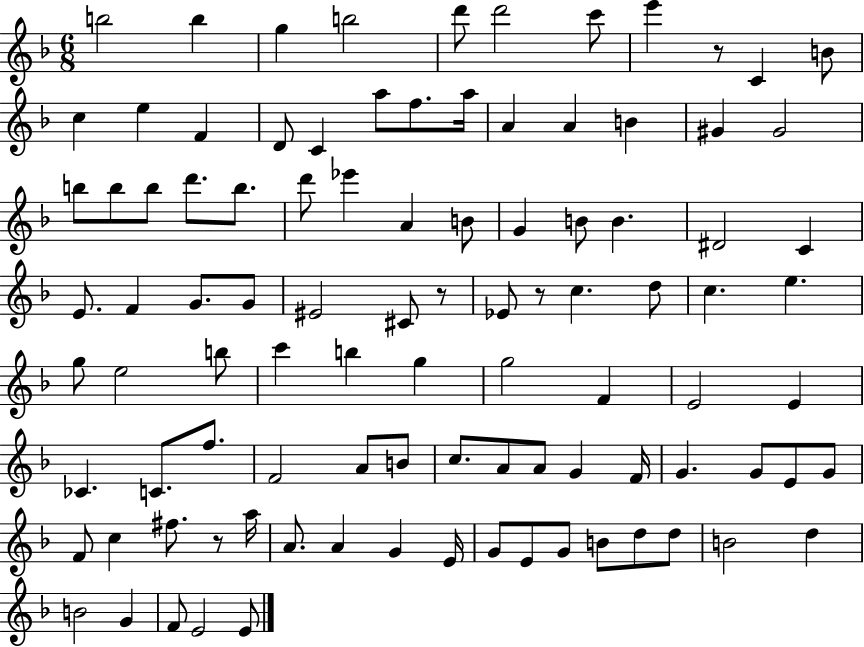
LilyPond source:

{
  \clef treble
  \numericTimeSignature
  \time 6/8
  \key f \major
  b''2 b''4 | g''4 b''2 | d'''8 d'''2 c'''8 | e'''4 r8 c'4 b'8 | \break c''4 e''4 f'4 | d'8 c'4 a''8 f''8. a''16 | a'4 a'4 b'4 | gis'4 gis'2 | \break b''8 b''8 b''8 d'''8. b''8. | d'''8 ees'''4 a'4 b'8 | g'4 b'8 b'4. | dis'2 c'4 | \break e'8. f'4 g'8. g'8 | eis'2 cis'8 r8 | ees'8 r8 c''4. d''8 | c''4. e''4. | \break g''8 e''2 b''8 | c'''4 b''4 g''4 | g''2 f'4 | e'2 e'4 | \break ces'4. c'8. f''8. | f'2 a'8 b'8 | c''8. a'8 a'8 g'4 f'16 | g'4. g'8 e'8 g'8 | \break f'8 c''4 fis''8. r8 a''16 | a'8. a'4 g'4 e'16 | g'8 e'8 g'8 b'8 d''8 d''8 | b'2 d''4 | \break b'2 g'4 | f'8 e'2 e'8 | \bar "|."
}